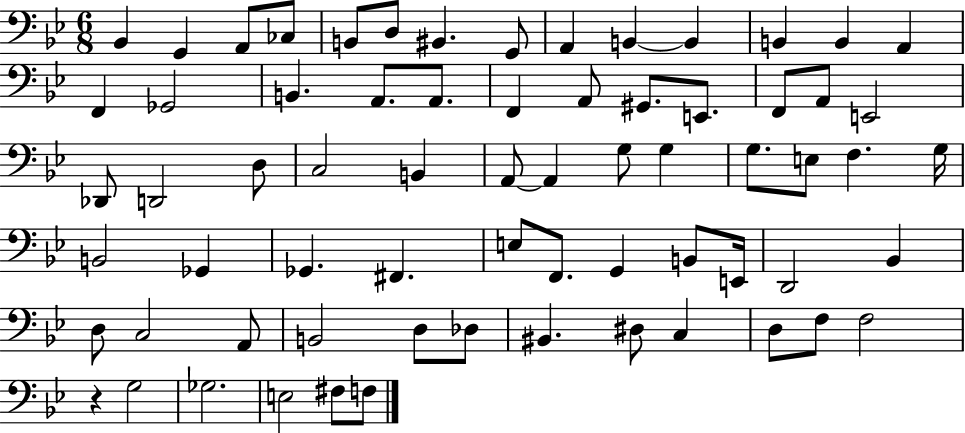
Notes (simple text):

Bb2/q G2/q A2/e Cb3/e B2/e D3/e B#2/q. G2/e A2/q B2/q B2/q B2/q B2/q A2/q F2/q Gb2/h B2/q. A2/e. A2/e. F2/q A2/e G#2/e. E2/e. F2/e A2/e E2/h Db2/e D2/h D3/e C3/h B2/q A2/e A2/q G3/e G3/q G3/e. E3/e F3/q. G3/s B2/h Gb2/q Gb2/q. F#2/q. E3/e F2/e. G2/q B2/e E2/s D2/h Bb2/q D3/e C3/h A2/e B2/h D3/e Db3/e B#2/q. D#3/e C3/q D3/e F3/e F3/h R/q G3/h Gb3/h. E3/h F#3/e F3/e